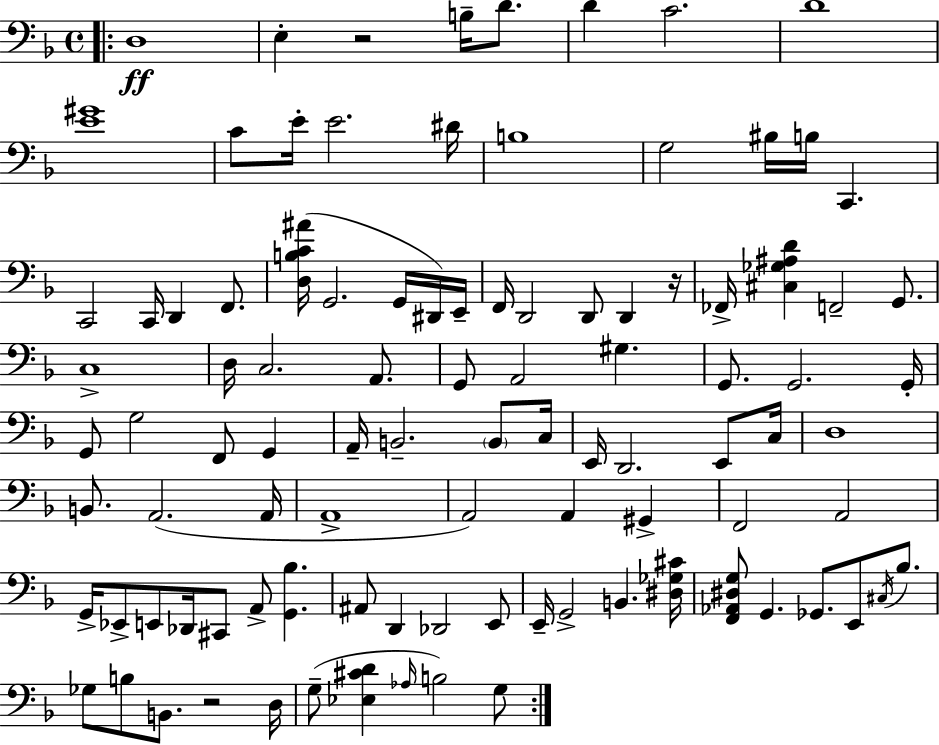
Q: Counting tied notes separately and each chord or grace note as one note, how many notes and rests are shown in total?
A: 99